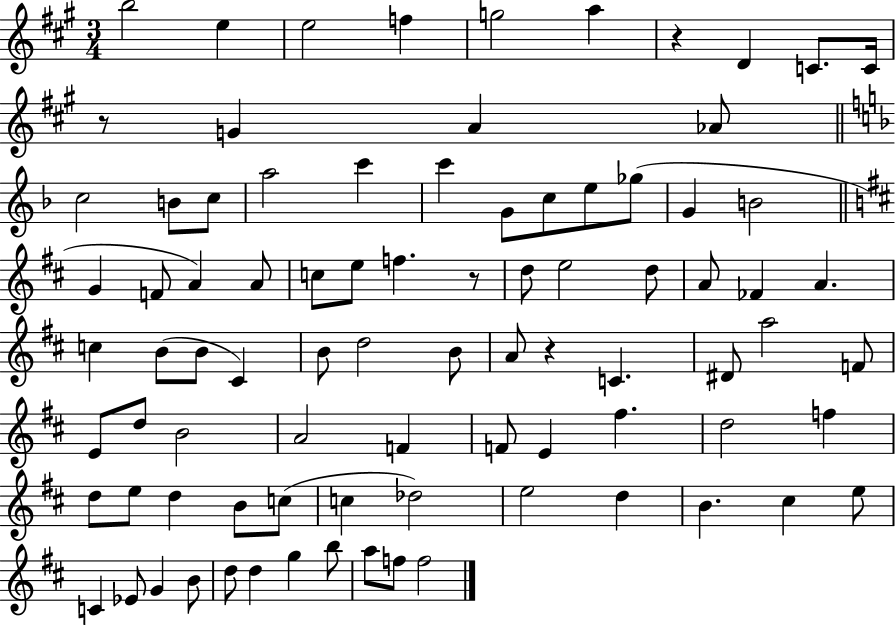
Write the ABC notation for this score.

X:1
T:
M:3/4
L:1/8
K:A
b4 e2 | e4 =f2 | =g4 a2 | z2 D2 =C3/2 =C/2 |
z =G2 A2 _A ||
K:F
c4 =B c | a4 c'2 | c'2 G c e (_g | G2 =B4 ||
K:D
G2 =F A2) A | =c e =f3 z | d e4 d | A _F2 A3 |
=c2 (B B ^C2) | B d4 B | A z2 =C3 | ^D a4 =F |
E d B4 | A4 =F2 | =F E2 ^f3 | d4 =f2 |
d e d2 B (=c | =c2 _d4) | e4 d2 | B3 c2 e |
=C2 _E G2 B | d d2 g2 b | a =f =f4 |]